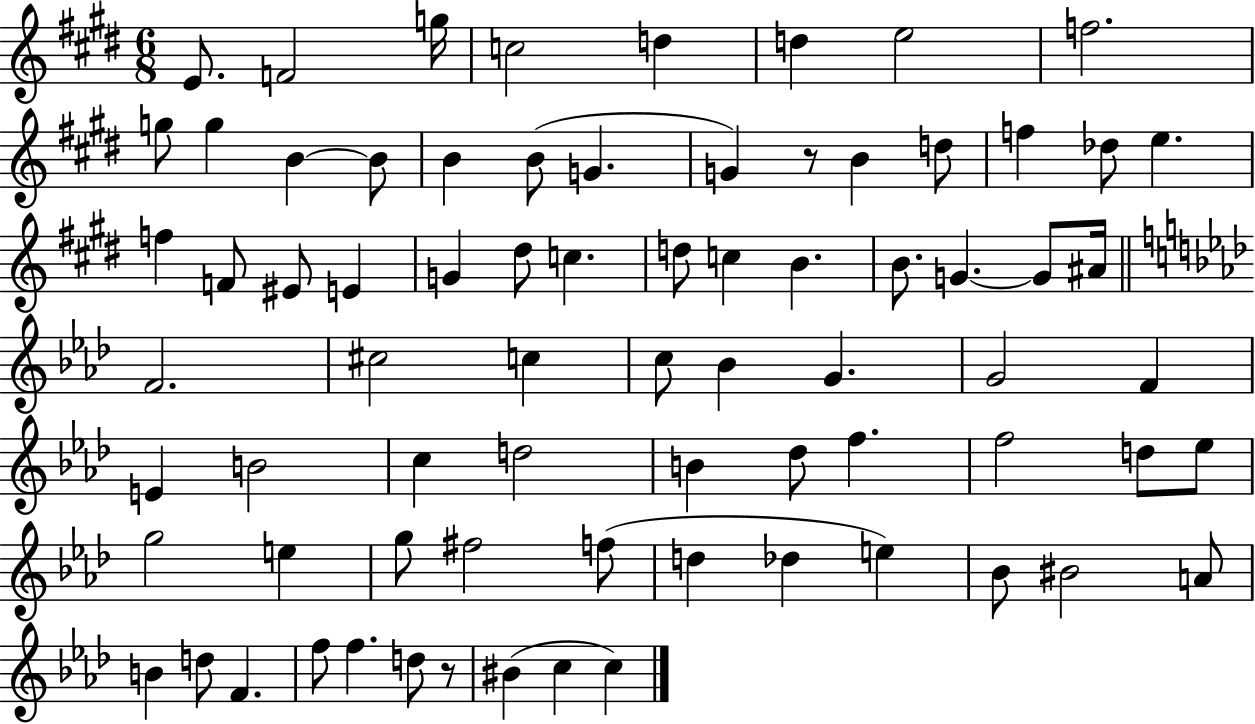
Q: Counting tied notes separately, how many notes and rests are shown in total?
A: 75